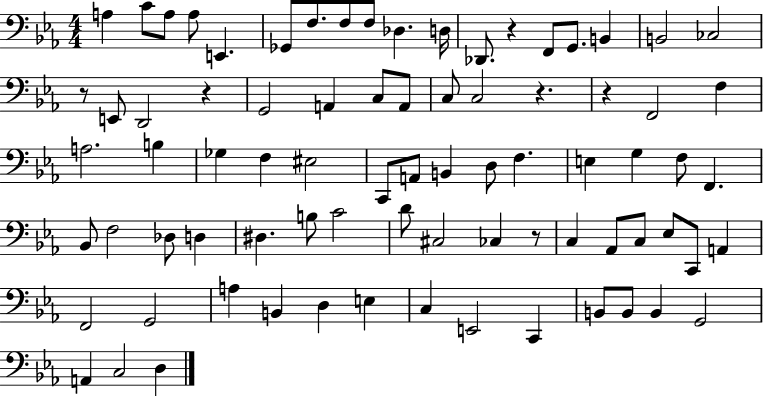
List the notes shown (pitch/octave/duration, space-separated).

A3/q C4/e A3/e A3/e E2/q. Gb2/e F3/e. F3/e F3/e Db3/q. D3/s Db2/e. R/q F2/e G2/e. B2/q B2/h Cb3/h R/e E2/e D2/h R/q G2/h A2/q C3/e A2/e C3/e C3/h R/q. R/q F2/h F3/q A3/h. B3/q Gb3/q F3/q E#3/h C2/e A2/e B2/q D3/e F3/q. E3/q G3/q F3/e F2/q. Bb2/e F3/h Db3/e D3/q D#3/q. B3/e C4/h D4/e C#3/h Cb3/q R/e C3/q Ab2/e C3/e Eb3/e C2/e A2/q F2/h G2/h A3/q B2/q D3/q E3/q C3/q E2/h C2/q B2/e B2/e B2/q G2/h A2/q C3/h D3/q